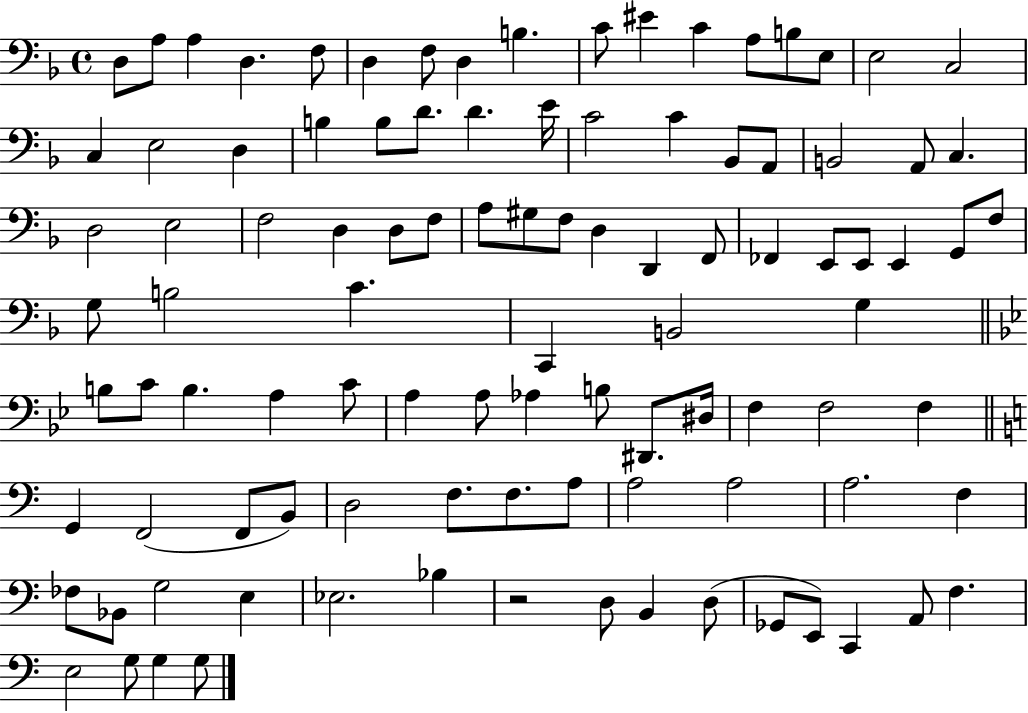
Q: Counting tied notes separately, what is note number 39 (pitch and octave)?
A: A3